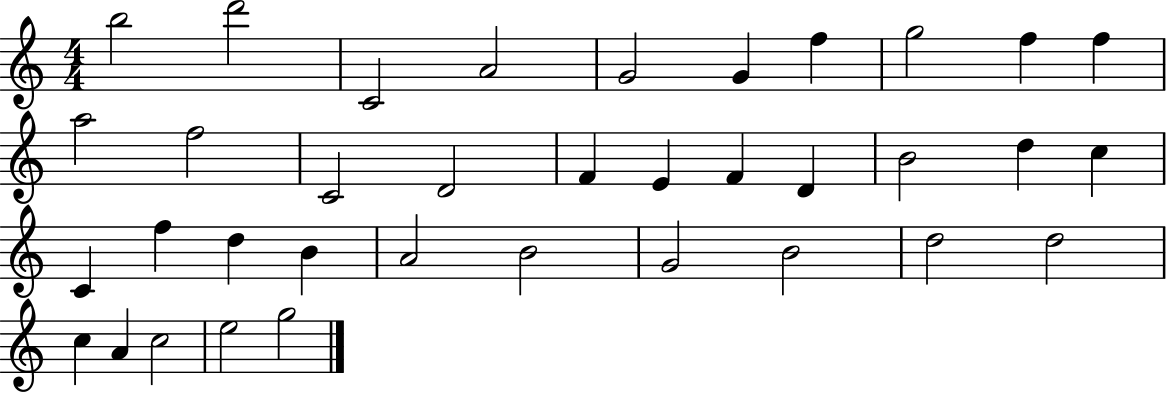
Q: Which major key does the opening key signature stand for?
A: C major